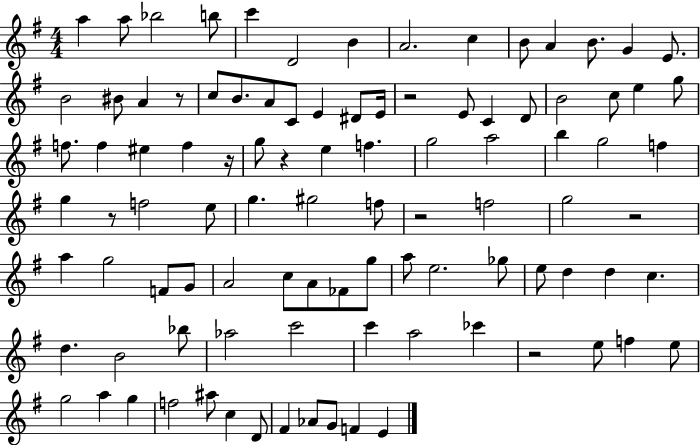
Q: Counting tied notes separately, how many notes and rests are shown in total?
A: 98